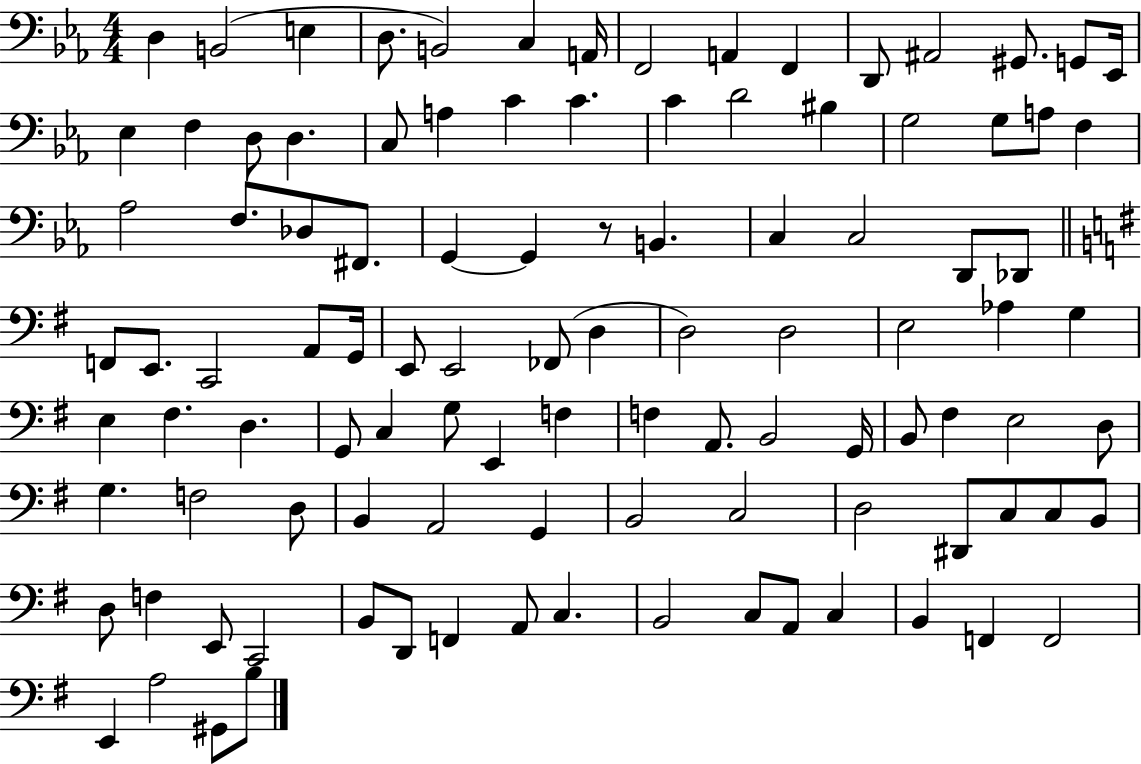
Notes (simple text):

D3/q B2/h E3/q D3/e. B2/h C3/q A2/s F2/h A2/q F2/q D2/e A#2/h G#2/e. G2/e Eb2/s Eb3/q F3/q D3/e D3/q. C3/e A3/q C4/q C4/q. C4/q D4/h B#3/q G3/h G3/e A3/e F3/q Ab3/h F3/e. Db3/e F#2/e. G2/q G2/q R/e B2/q. C3/q C3/h D2/e Db2/e F2/e E2/e. C2/h A2/e G2/s E2/e E2/h Fb2/e D3/q D3/h D3/h E3/h Ab3/q G3/q E3/q F#3/q. D3/q. G2/e C3/q G3/e E2/q F3/q F3/q A2/e. B2/h G2/s B2/e F#3/q E3/h D3/e G3/q. F3/h D3/e B2/q A2/h G2/q B2/h C3/h D3/h D#2/e C3/e C3/e B2/e D3/e F3/q E2/e C2/h B2/e D2/e F2/q A2/e C3/q. B2/h C3/e A2/e C3/q B2/q F2/q F2/h E2/q A3/h G#2/e B3/e